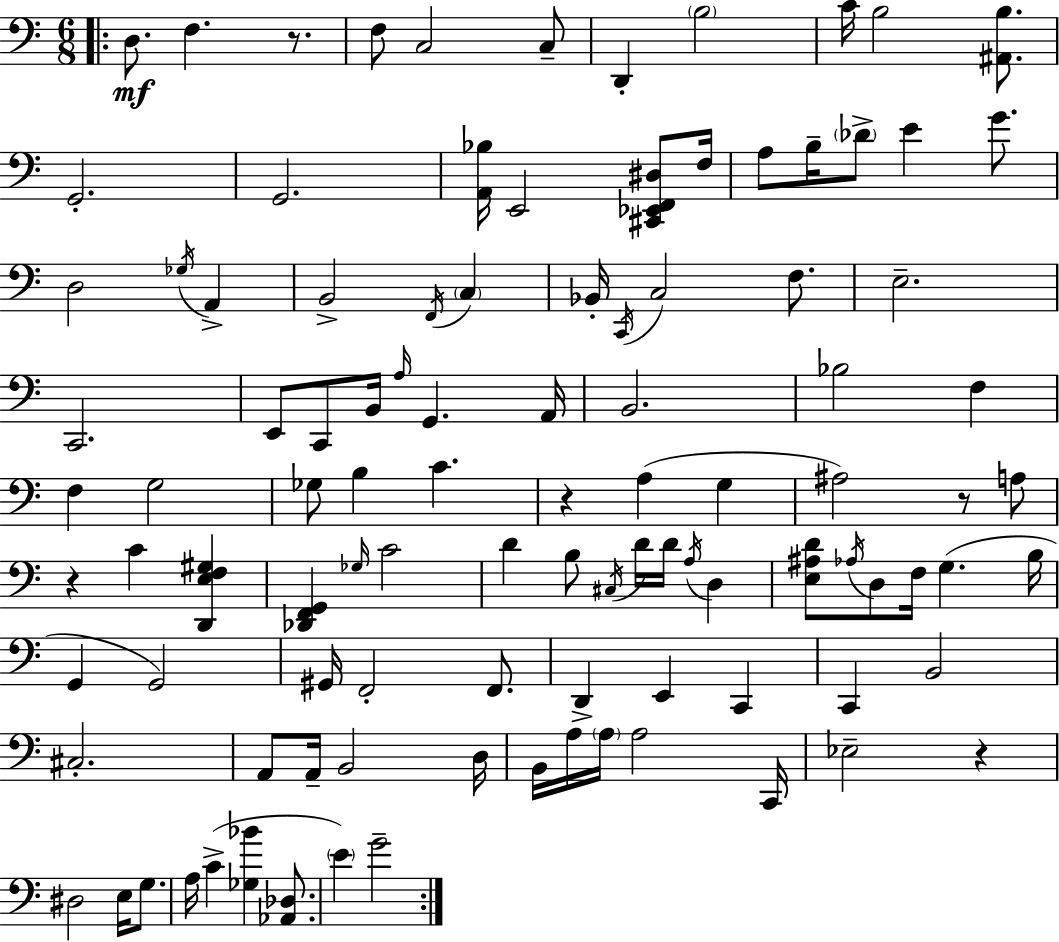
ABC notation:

X:1
T:
M:6/8
L:1/8
K:Am clef=bass
|: !mf!D,3/2 F,3 z3/2 | F, C,4 !tenuto!C, | .D,,2 B,4 | C/2 B,4 [^A,,B,]3/2 |
.G,,6 | G,,6 | [A,,_B,]/2 E,,4 [^C,,_E,,F,,^D,] F,/2 | A, !tenuto!B,/2 !accent!_D E2 G3/2 |
D,4 {/_G,/2} !accent!A,,2 | !accent!B,,4 {/F,,/2} C,2 | ._B,,/2 {/C,,/2} C,4 F,3/2 | !tenuto!E,6 |
C,,6 | E,, C,, B,,/2 {A,/2} G,,3 A,,/2 | B,,6 | _B,4 F,2 |
F,2 G,4 | _G, B,2 C3 | z2 (A,2 G,2 | ^A,4) z =A, |
z2 C2 [D,,E,F,^G,]2 | [_D,,F,,G,,]2 {_G,/2} C4 | D2 B, {/^C,/2} D/2 D/2 {/A,/2} D,2 | [E,^A,D] {/_A,/2} D, F,/2 (G,3 B,/2 |
G,,2 G,,4) | ^G,,/2 .F,,4 F,,3/2 | !accent!D,,2 E,,2 C,,2 | C,,2 B,,4 |
.^C,6 | A,, !tenuto!A,,/2 B,,4 D,/2 | B,,/2 A,/2 A,/2 A,4 C,,/2 | !tenuto!_E,4 z2 |
^D,4 E,/2 G,3/2 | A,/2 (!accent!C2 [_G,_B]2 [_A,,_D,]3/2 | E2) !tenuto!G4 :|